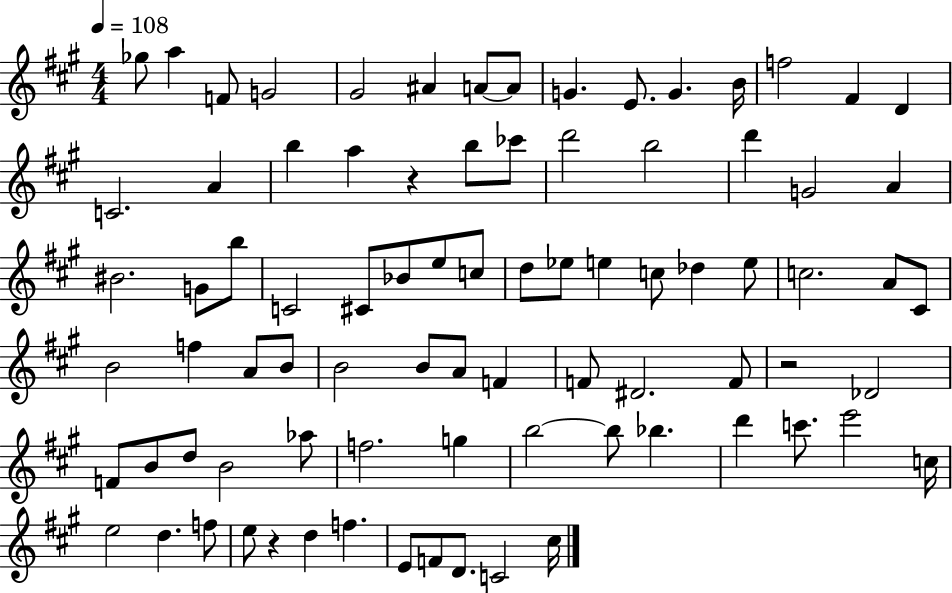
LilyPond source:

{
  \clef treble
  \numericTimeSignature
  \time 4/4
  \key a \major
  \tempo 4 = 108
  ges''8 a''4 f'8 g'2 | gis'2 ais'4 a'8~ a'8 | g'4. e'8. g'4. b'16 | f''2 fis'4 d'4 | \break c'2. a'4 | b''4 a''4 r4 b''8 ces'''8 | d'''2 b''2 | d'''4 g'2 a'4 | \break bis'2. g'8 b''8 | c'2 cis'8 bes'8 e''8 c''8 | d''8 ees''8 e''4 c''8 des''4 e''8 | c''2. a'8 cis'8 | \break b'2 f''4 a'8 b'8 | b'2 b'8 a'8 f'4 | f'8 dis'2. f'8 | r2 des'2 | \break f'8 b'8 d''8 b'2 aes''8 | f''2. g''4 | b''2~ b''8 bes''4. | d'''4 c'''8. e'''2 c''16 | \break e''2 d''4. f''8 | e''8 r4 d''4 f''4. | e'8 f'8 d'8. c'2 cis''16 | \bar "|."
}